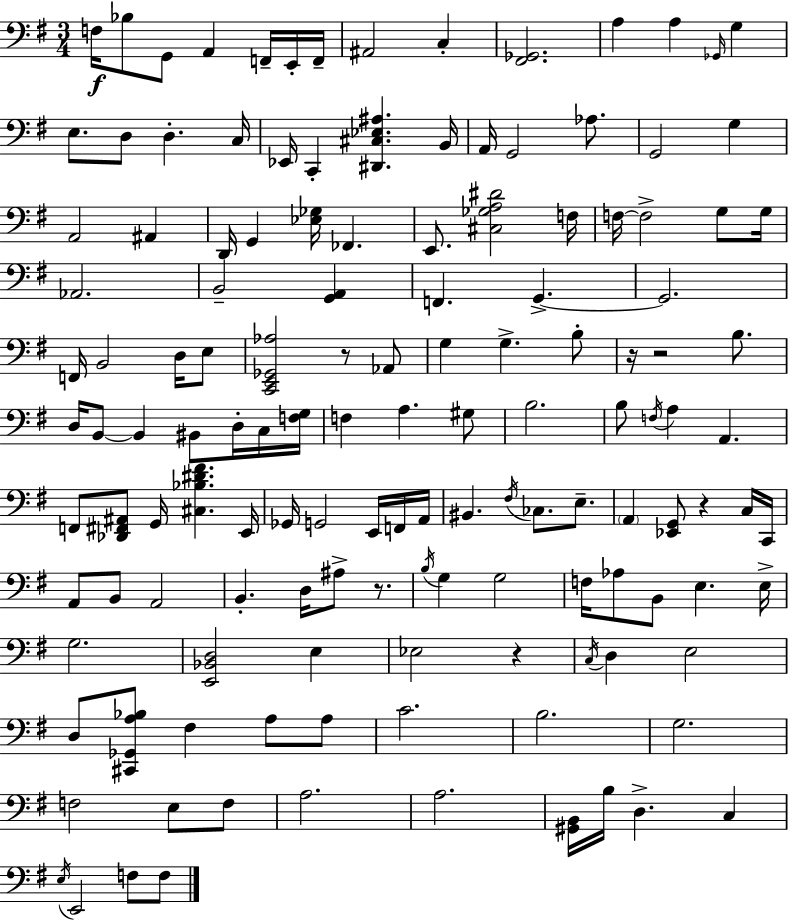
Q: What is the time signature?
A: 3/4